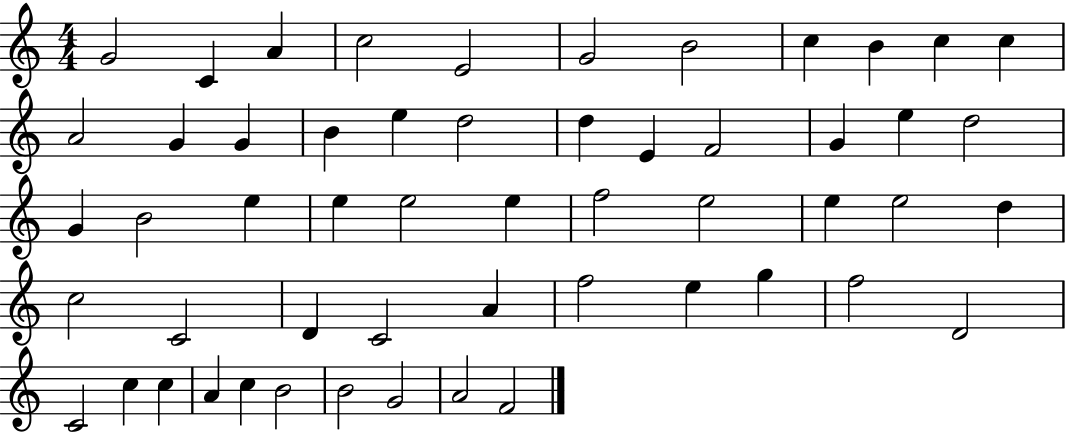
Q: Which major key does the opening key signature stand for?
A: C major